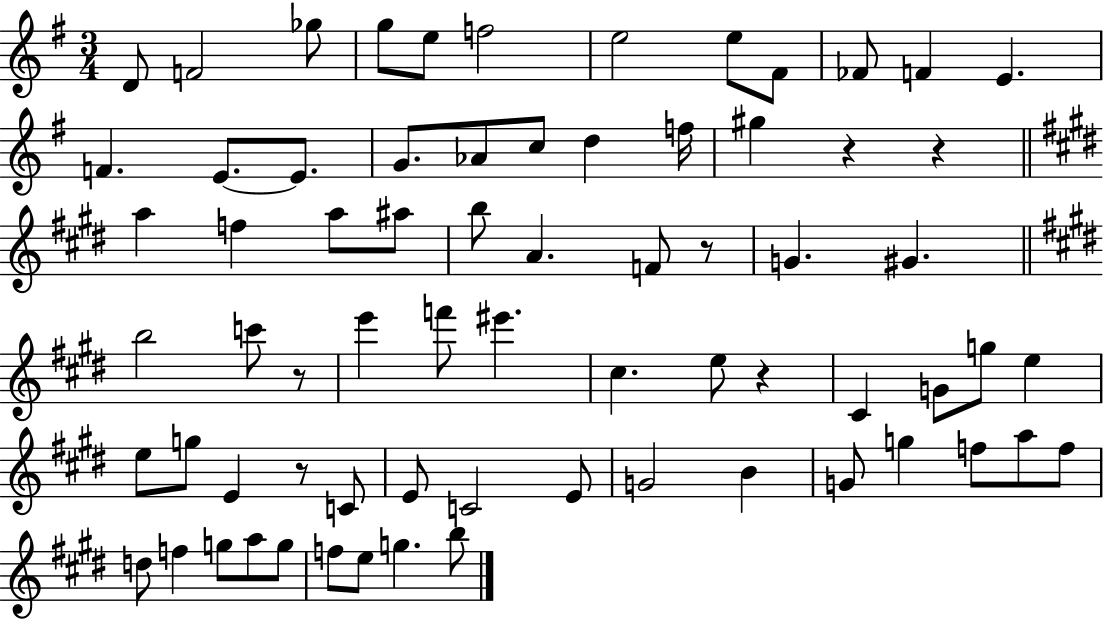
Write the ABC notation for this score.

X:1
T:
M:3/4
L:1/8
K:G
D =F4 _g | g e =f4 | e4 e F | _F =F2 E3 |
=F3 E3/2- E3/2 | G3/2 _A c d2 =f/2 | ^g2 z2 z2 ||
K:E
a2 =f2 a ^a | b A3 =F z | =G3 ^G3 ||
K:E
b4 =c' z | e'2 =f' ^e'3 | c3 e z2 | C2 =G =g e2 |
e =g E2 z =C | E =C4 E | =G4 B2 | =G =g2 =f a =f |
=d =f2 =g a =g | =f e =g3 b |]